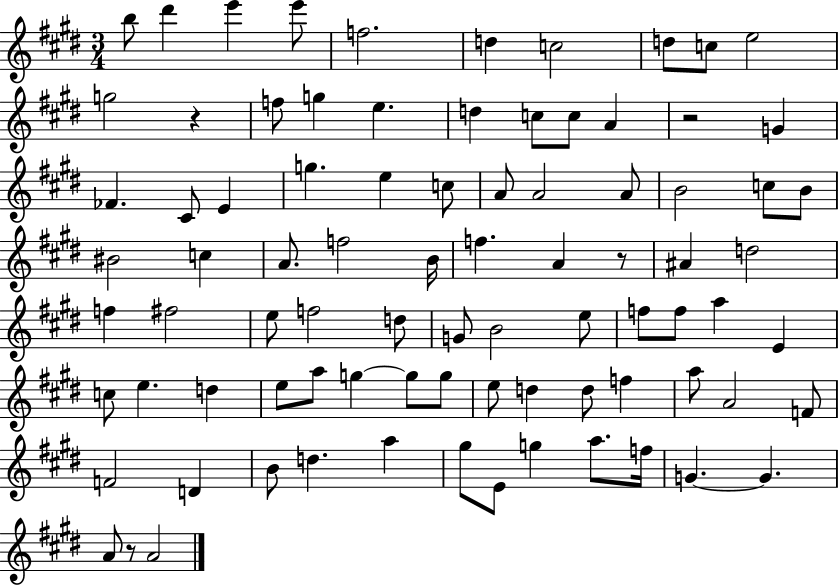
X:1
T:
M:3/4
L:1/8
K:E
b d'2 e'2 e' | =f6 | =d2 =c4 | =d =c e4 |
=g4 z2 | =f =g2 e3 | =d2 =c =c A2 | z4 =G2 |
_F3 C E2 | =g3 e2 =c | A A4 A | B4 =c B |
^B4 =c2 | A3/2 =f4 B/2 | =f3 A2 z | ^A2 =d4 |
=f2 ^f4 | e =f4 =d | =G B4 e | =f =f a2 E2 |
=c e3 =d2 | e a =g2- =g =g | e =d2 =d =f2 | a A4 =F |
=F4 =D2 | B =d3 a2 | g E =g2 a3/2 =f/2 | =G3- =G3 |
A z A4 |]